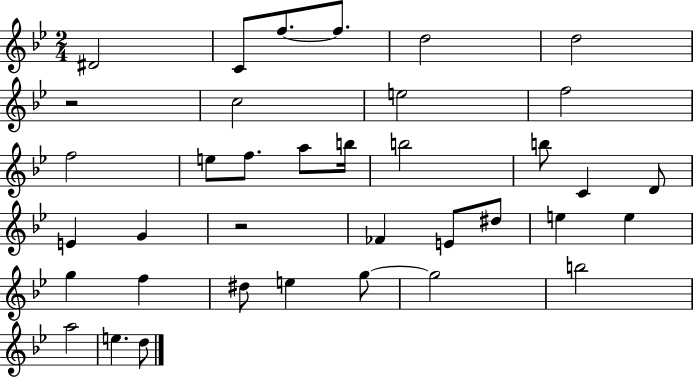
D#4/h C4/e F5/e. F5/e. D5/h D5/h R/h C5/h E5/h F5/h F5/h E5/e F5/e. A5/e B5/s B5/h B5/e C4/q D4/e E4/q G4/q R/h Fb4/q E4/e D#5/e E5/q E5/q G5/q F5/q D#5/e E5/q G5/e G5/h B5/h A5/h E5/q. D5/e